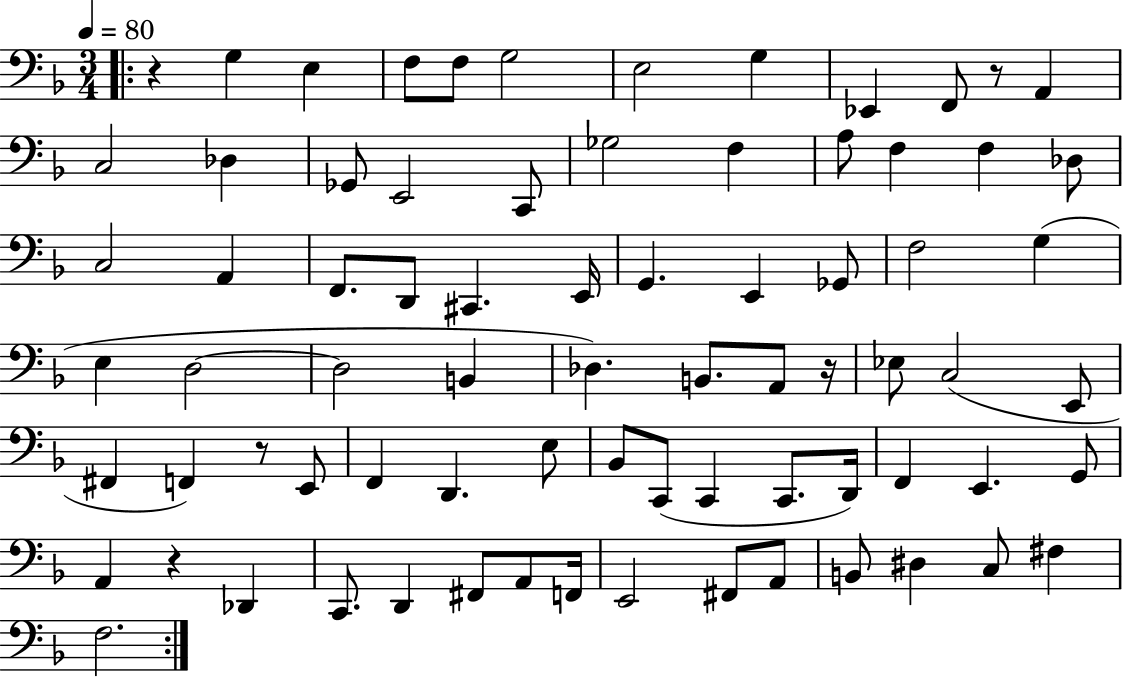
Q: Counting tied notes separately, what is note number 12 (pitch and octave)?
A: Db3